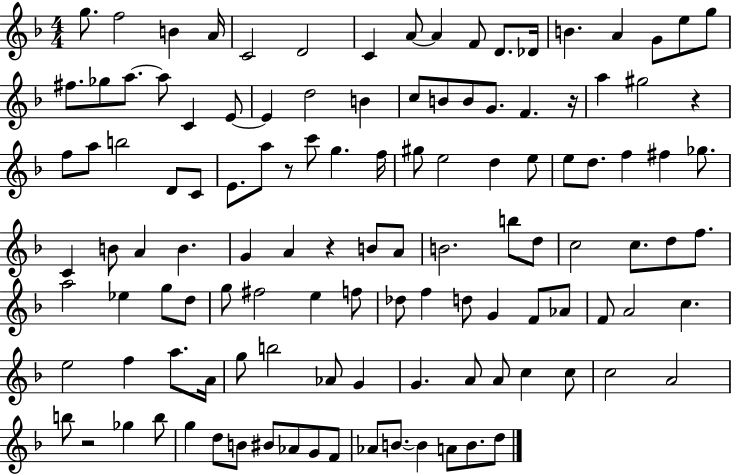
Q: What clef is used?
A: treble